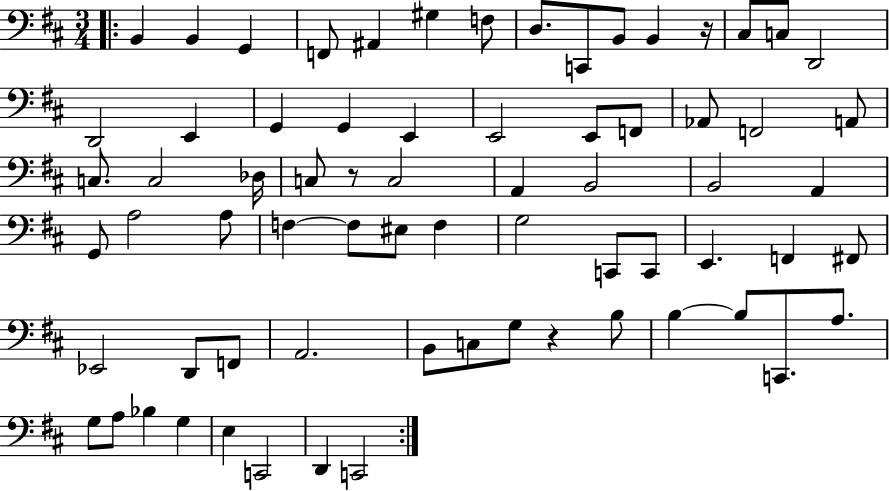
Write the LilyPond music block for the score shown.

{
  \clef bass
  \numericTimeSignature
  \time 3/4
  \key d \major
  \repeat volta 2 { \bar ".|:" b,4 b,4 g,4 | f,8 ais,4 gis4 f8 | d8. c,8 b,8 b,4 r16 | cis8 c8 d,2 | \break d,2 e,4 | g,4 g,4 e,4 | e,2 e,8 f,8 | aes,8 f,2 a,8 | \break c8. c2 des16 | c8 r8 c2 | a,4 b,2 | b,2 a,4 | \break g,8 a2 a8 | f4~ f8 eis8 f4 | g2 c,8 c,8 | e,4. f,4 fis,8 | \break ees,2 d,8 f,8 | a,2. | b,8 c8 g8 r4 b8 | b4~ b8 c,8. a8. | \break g8 a8 bes4 g4 | e4 c,2 | d,4 c,2 | }
}